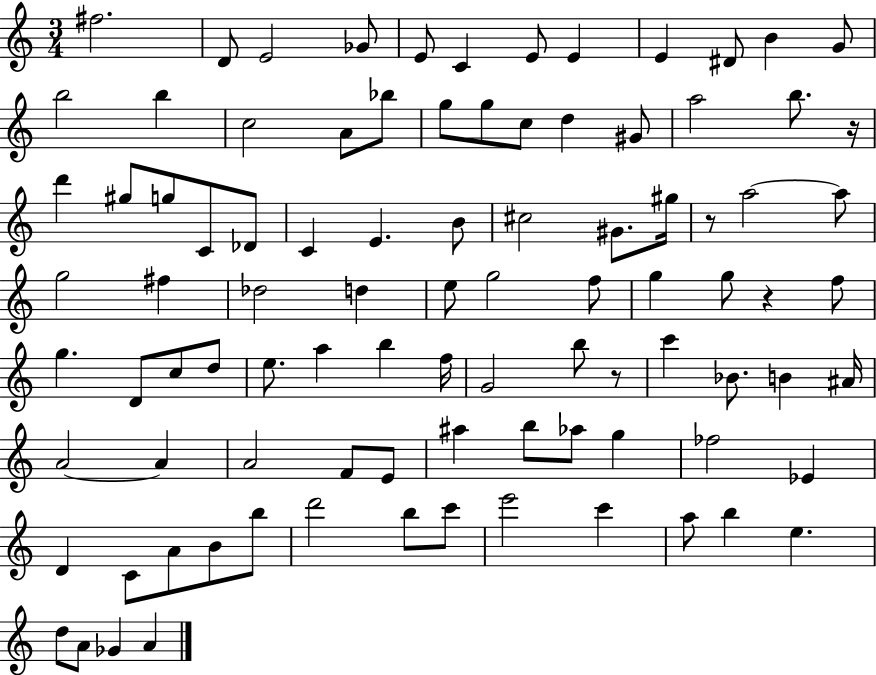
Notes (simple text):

F#5/h. D4/e E4/h Gb4/e E4/e C4/q E4/e E4/q E4/q D#4/e B4/q G4/e B5/h B5/q C5/h A4/e Bb5/e G5/e G5/e C5/e D5/q G#4/e A5/h B5/e. R/s D6/q G#5/e G5/e C4/e Db4/e C4/q E4/q. B4/e C#5/h G#4/e. G#5/s R/e A5/h A5/e G5/h F#5/q Db5/h D5/q E5/e G5/h F5/e G5/q G5/e R/q F5/e G5/q. D4/e C5/e D5/e E5/e. A5/q B5/q F5/s G4/h B5/e R/e C6/q Bb4/e. B4/q A#4/s A4/h A4/q A4/h F4/e E4/e A#5/q B5/e Ab5/e G5/q Fb5/h Eb4/q D4/q C4/e A4/e B4/e B5/e D6/h B5/e C6/e E6/h C6/q A5/e B5/q E5/q. D5/e A4/e Gb4/q A4/q